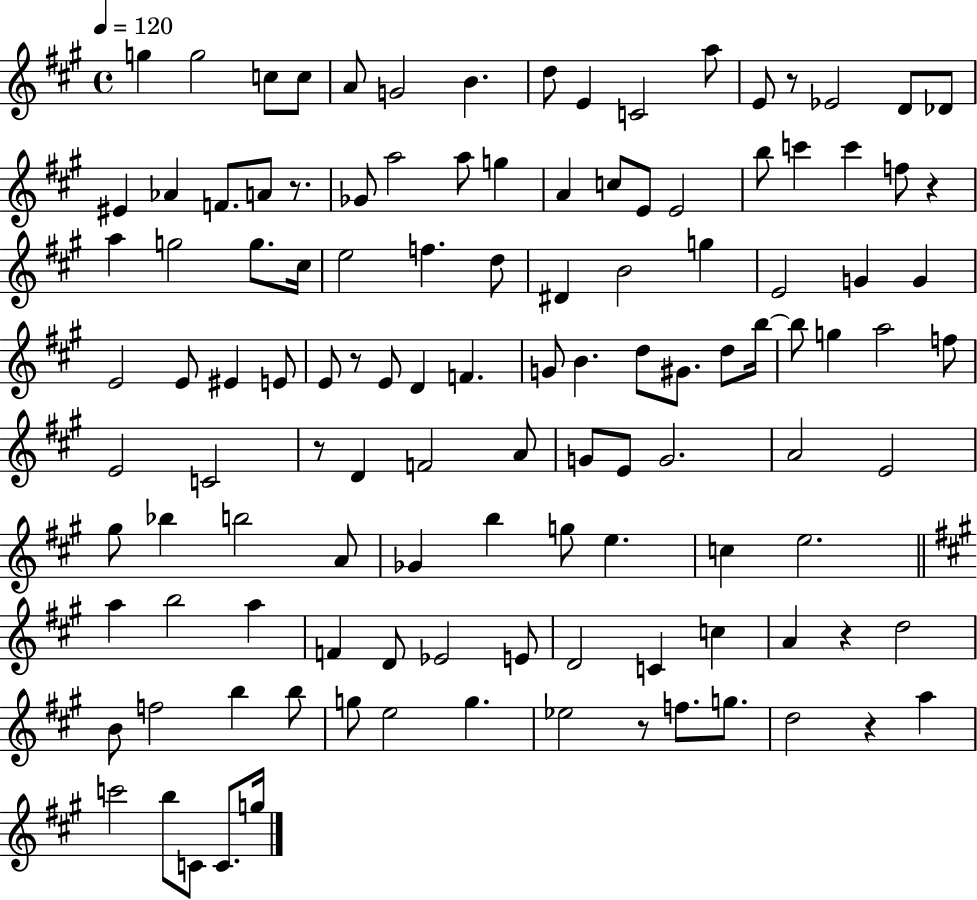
{
  \clef treble
  \time 4/4
  \defaultTimeSignature
  \key a \major
  \tempo 4 = 120
  g''4 g''2 c''8 c''8 | a'8 g'2 b'4. | d''8 e'4 c'2 a''8 | e'8 r8 ees'2 d'8 des'8 | \break eis'4 aes'4 f'8. a'8 r8. | ges'8 a''2 a''8 g''4 | a'4 c''8 e'8 e'2 | b''8 c'''4 c'''4 f''8 r4 | \break a''4 g''2 g''8. cis''16 | e''2 f''4. d''8 | dis'4 b'2 g''4 | e'2 g'4 g'4 | \break e'2 e'8 eis'4 e'8 | e'8 r8 e'8 d'4 f'4. | g'8 b'4. d''8 gis'8. d''8 b''16~ | b''8 g''4 a''2 f''8 | \break e'2 c'2 | r8 d'4 f'2 a'8 | g'8 e'8 g'2. | a'2 e'2 | \break gis''8 bes''4 b''2 a'8 | ges'4 b''4 g''8 e''4. | c''4 e''2. | \bar "||" \break \key a \major a''4 b''2 a''4 | f'4 d'8 ees'2 e'8 | d'2 c'4 c''4 | a'4 r4 d''2 | \break b'8 f''2 b''4 b''8 | g''8 e''2 g''4. | ees''2 r8 f''8. g''8. | d''2 r4 a''4 | \break c'''2 b''8 c'8 c'8. g''16 | \bar "|."
}